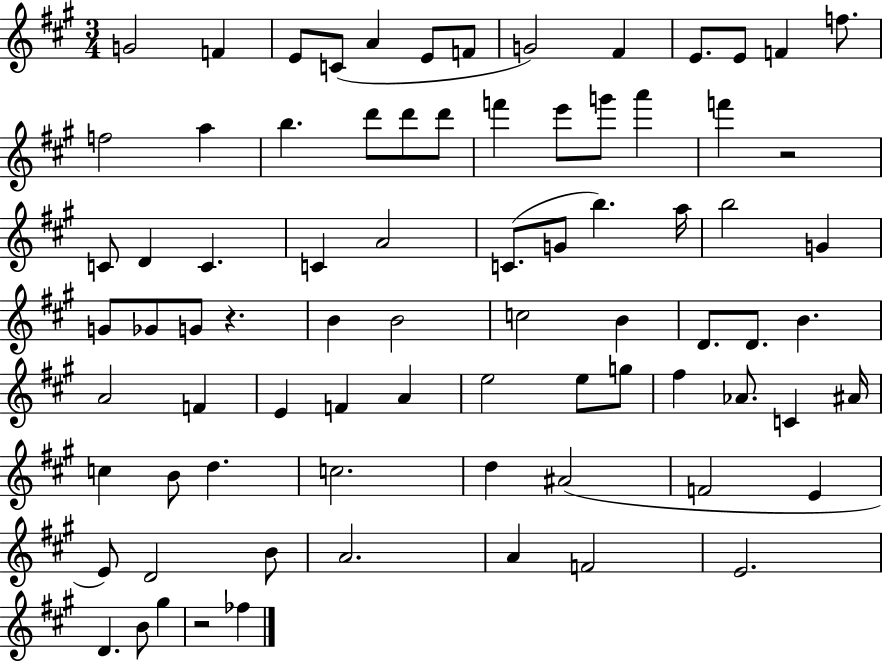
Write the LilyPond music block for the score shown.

{
  \clef treble
  \numericTimeSignature
  \time 3/4
  \key a \major
  g'2 f'4 | e'8 c'8( a'4 e'8 f'8 | g'2) fis'4 | e'8. e'8 f'4 f''8. | \break f''2 a''4 | b''4. d'''8 d'''8 d'''8 | f'''4 e'''8 g'''8 a'''4 | f'''4 r2 | \break c'8 d'4 c'4. | c'4 a'2 | c'8.( g'8 b''4.) a''16 | b''2 g'4 | \break g'8 ges'8 g'8 r4. | b'4 b'2 | c''2 b'4 | d'8. d'8. b'4. | \break a'2 f'4 | e'4 f'4 a'4 | e''2 e''8 g''8 | fis''4 aes'8. c'4 ais'16 | \break c''4 b'8 d''4. | c''2. | d''4 ais'2( | f'2 e'4 | \break e'8) d'2 b'8 | a'2. | a'4 f'2 | e'2. | \break d'4. b'8 gis''4 | r2 fes''4 | \bar "|."
}